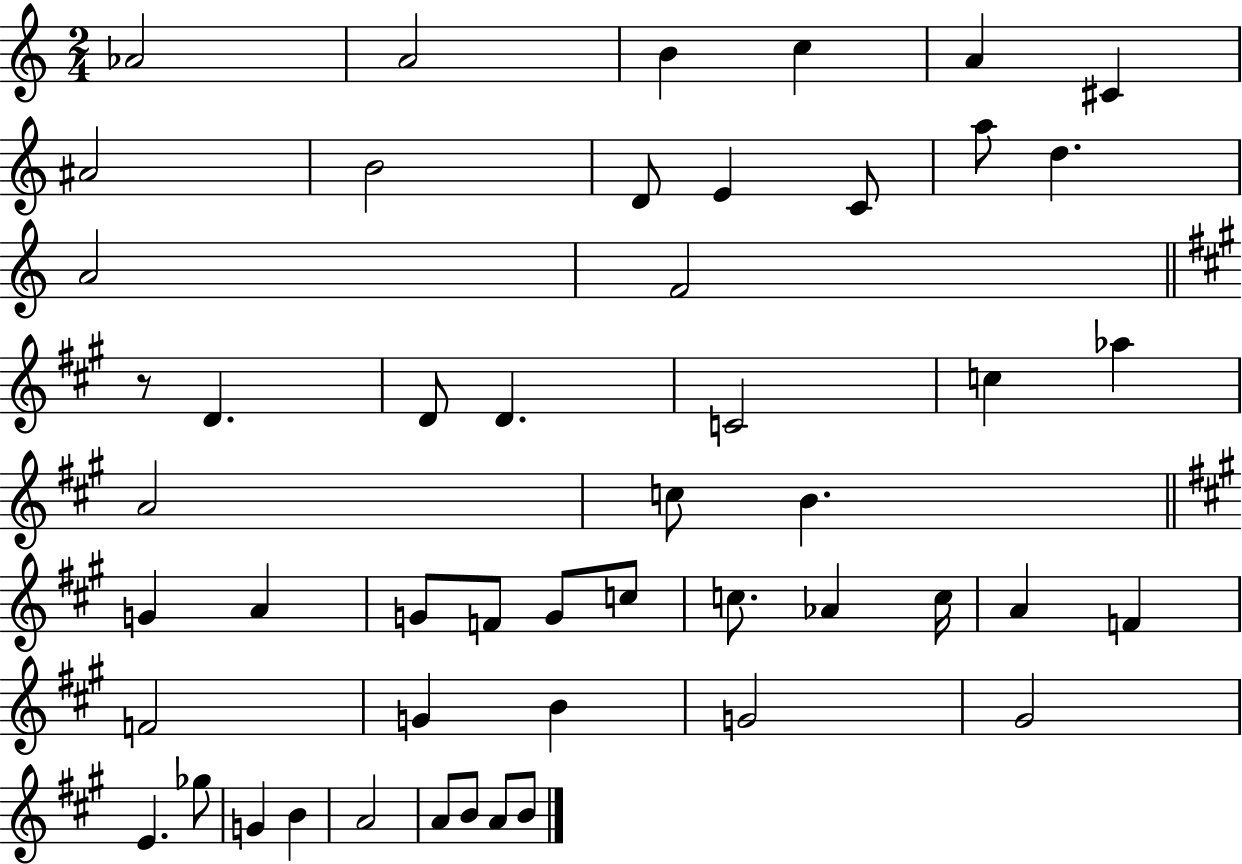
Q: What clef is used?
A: treble